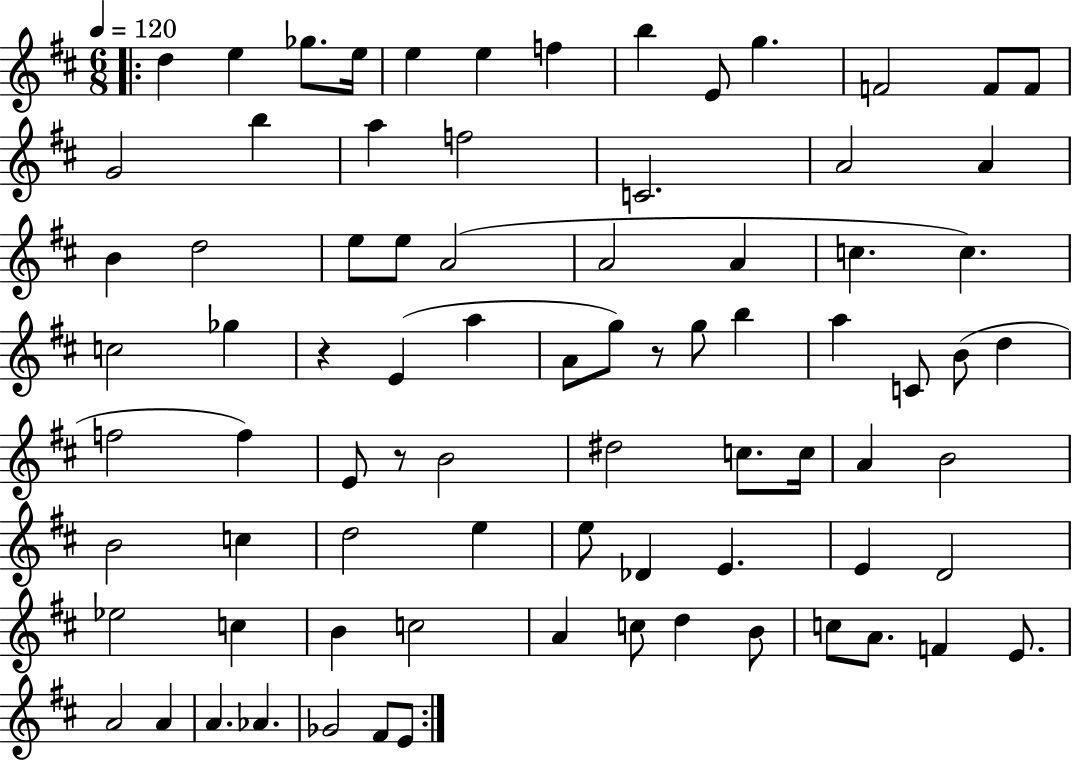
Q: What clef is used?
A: treble